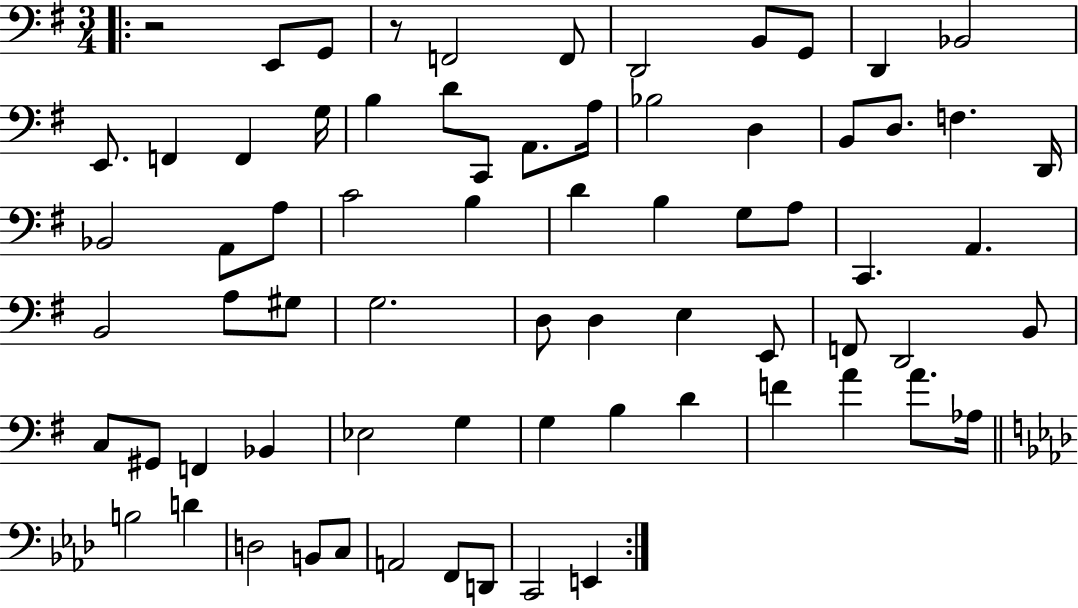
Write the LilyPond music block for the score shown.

{
  \clef bass
  \numericTimeSignature
  \time 3/4
  \key g \major
  \repeat volta 2 { \bar ".|:" r2 e,8 g,8 | r8 f,2 f,8 | d,2 b,8 g,8 | d,4 bes,2 | \break e,8. f,4 f,4 g16 | b4 d'8 c,8 a,8. a16 | bes2 d4 | b,8 d8. f4. d,16 | \break bes,2 a,8 a8 | c'2 b4 | d'4 b4 g8 a8 | c,4. a,4. | \break b,2 a8 gis8 | g2. | d8 d4 e4 e,8 | f,8 d,2 b,8 | \break c8 gis,8 f,4 bes,4 | ees2 g4 | g4 b4 d'4 | f'4 a'4 a'8. aes16 | \break \bar "||" \break \key f \minor b2 d'4 | d2 b,8 c8 | a,2 f,8 d,8 | c,2 e,4 | \break }
}